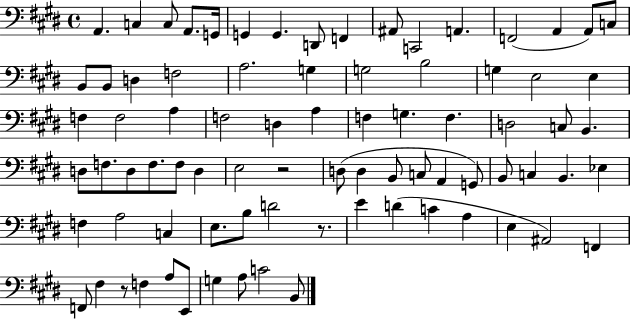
A2/q. C3/q C3/e A2/e. G2/s G2/q G2/q. D2/e F2/q A#2/e C2/h A2/q. F2/h A2/q A2/e C3/e B2/e B2/e D3/q F3/h A3/h. G3/q G3/h B3/h G3/q E3/h E3/q F3/q F3/h A3/q F3/h D3/q A3/q F3/q G3/q. F3/q. D3/h C3/e B2/q. D3/e F3/e. D3/e F3/e. F3/e D3/q E3/h R/h D3/e D3/q B2/e C3/e A2/q G2/e B2/e C3/q B2/q. Eb3/q F3/q A3/h C3/q E3/e. B3/e D4/h R/e. E4/q D4/q C4/q A3/q E3/q A#2/h F2/q F2/e F#3/q R/e F3/q A3/e E2/e G3/q A3/e C4/h B2/e